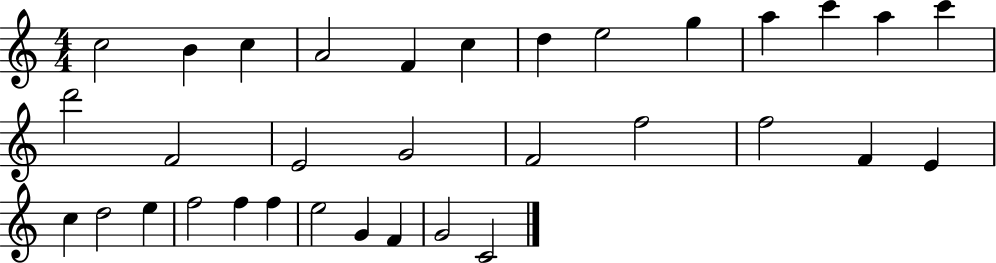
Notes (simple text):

C5/h B4/q C5/q A4/h F4/q C5/q D5/q E5/h G5/q A5/q C6/q A5/q C6/q D6/h F4/h E4/h G4/h F4/h F5/h F5/h F4/q E4/q C5/q D5/h E5/q F5/h F5/q F5/q E5/h G4/q F4/q G4/h C4/h